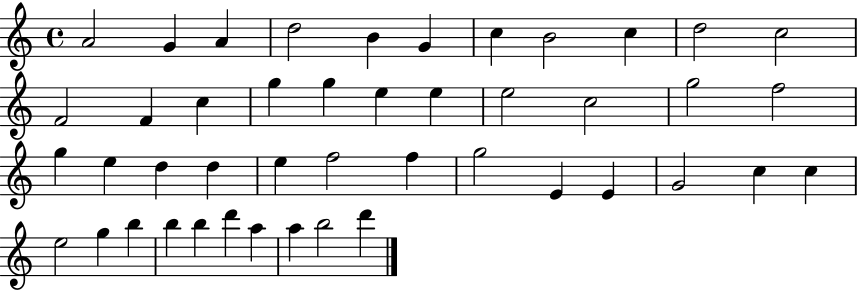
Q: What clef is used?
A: treble